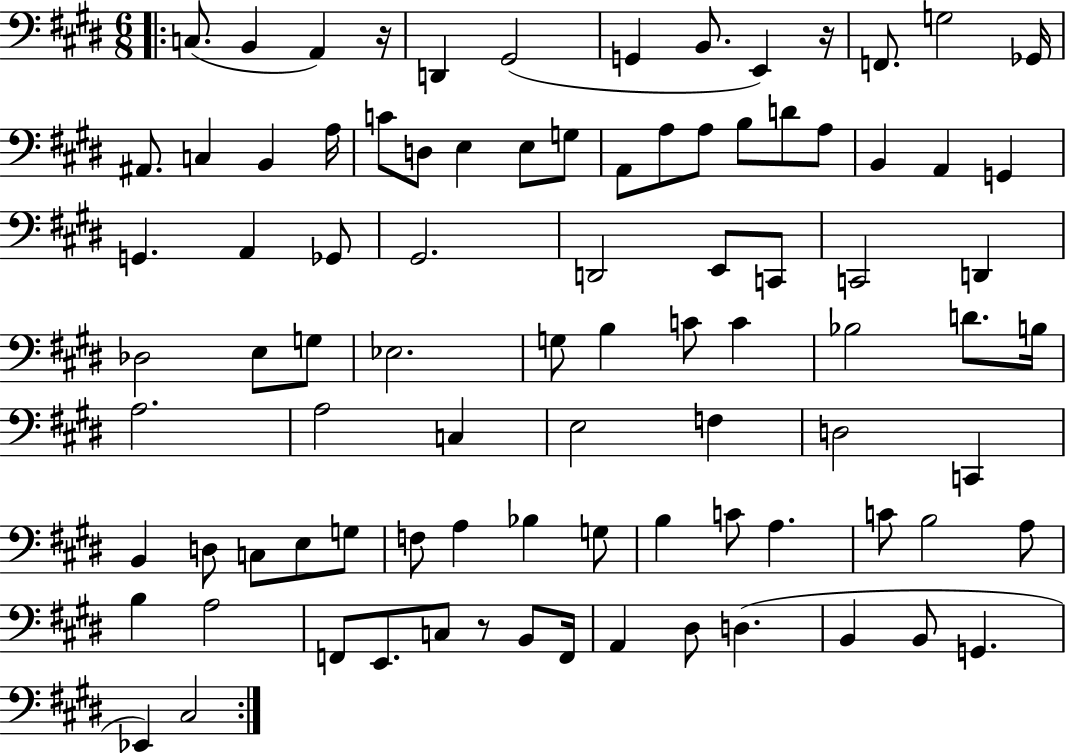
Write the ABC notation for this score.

X:1
T:
M:6/8
L:1/8
K:E clef=bass
|: (=C,3/2 B,,2 A,,2) z/2 | =D,,2 (G,,4 | =G,,2 B,,3/2 E,,2) z/2 | =F,,3/2 =G,4 _G,,/2 |
^A,,3/2 =C,2 B,,2 =A,/2 | =C =D, E,2 E, =G, | A,, A, A, B, =D A, | B,,2 A,,2 =G,,2 |
=G,,3 A,,2 _G,, | G,,6 | =D,,4 E,, =C,, | =C,,4 =D,,2 |
_D,4 E, =G, | _E,6 | =G, B,2 =C =C2 | _B,4 =D3/2 =B,/2 |
A,6 | A,4 =C,2 | E,4 =F,2 | =D,4 =C,,2 |
B,,2 =D, =C, E, =G, | =F, A,2 _B,2 =G, | B,2 =C A,3 | =C B,4 A, |
B,2 A,4 | =F,, E,,3/2 =C, z B,, =F,,/2 | A,,2 D, (=D,3 | B,,2 B,, =G,,3 |
_E,,2) C,4 :|